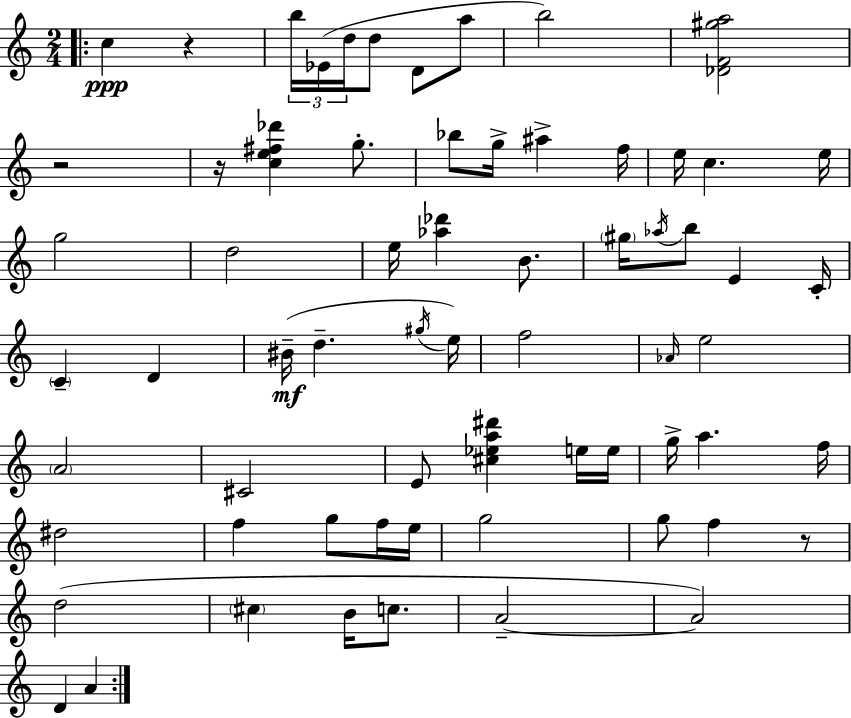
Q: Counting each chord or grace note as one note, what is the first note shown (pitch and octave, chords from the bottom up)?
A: C5